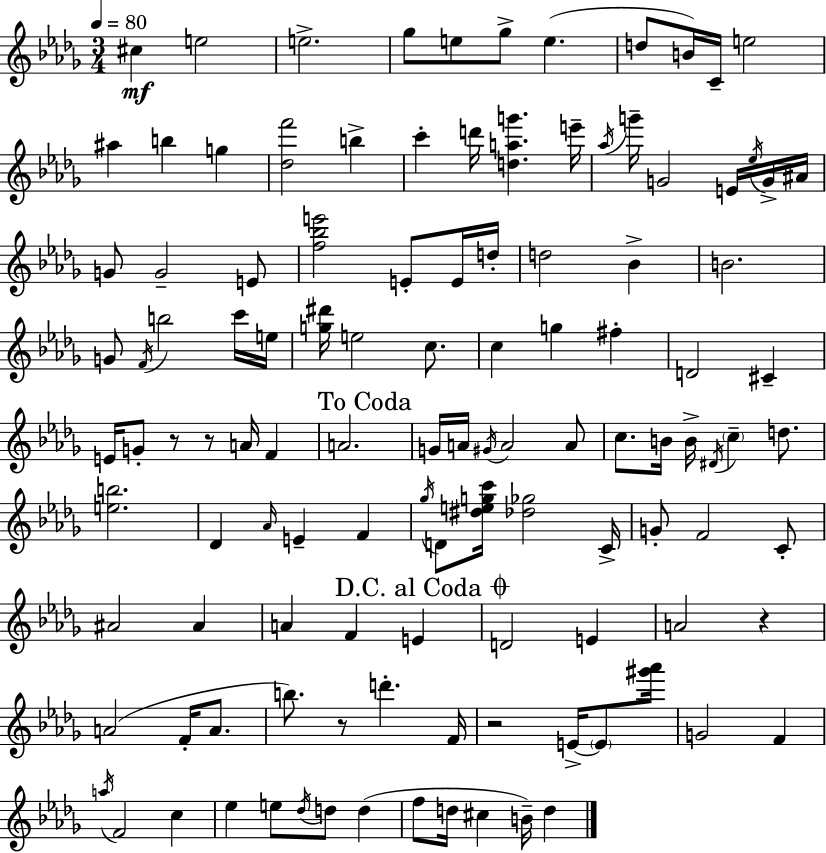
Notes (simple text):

C#5/q E5/h E5/h. Gb5/e E5/e Gb5/e E5/q. D5/e B4/s C4/s E5/h A#5/q B5/q G5/q [Db5,F6]/h B5/q C6/q D6/s [D5,A5,G6]/q. E6/s {Ab5/s} G6/s G4/h E4/s {Eb5/s} G4/s A#4/s G4/e G4/h E4/e [F5,Bb5,E6]/h E4/e E4/s D5/s D5/h Bb4/q B4/h. G4/e {F4/s} B5/h C6/s E5/s [G5,D#6]/s E5/h C5/e. C5/q G5/q F#5/q D4/h C#4/q E4/s G4/e R/e R/e A4/s F4/q A4/h. G4/s A4/s {G#4/s} A4/h A4/e C5/e. B4/s B4/s {D#4/s} C5/q D5/e. [E5,B5]/h. Db4/q {Ab4/s} E4/q F4/q {Gb5/s} D4/e [D#5,E5,G5,C6]/s [Db5,Gb5]/h C4/s G4/e F4/h C4/e A#4/h A#4/q A4/q F4/q E4/q D4/h E4/q A4/h R/q A4/h F4/s A4/e. B5/e. R/e D6/q. F4/s R/h E4/s E4/e [G#6,Ab6]/s G4/h F4/q {A5/s} F4/h C5/q Eb5/q E5/e {Db5/s} D5/e D5/q F5/e D5/s C#5/q B4/s D5/q